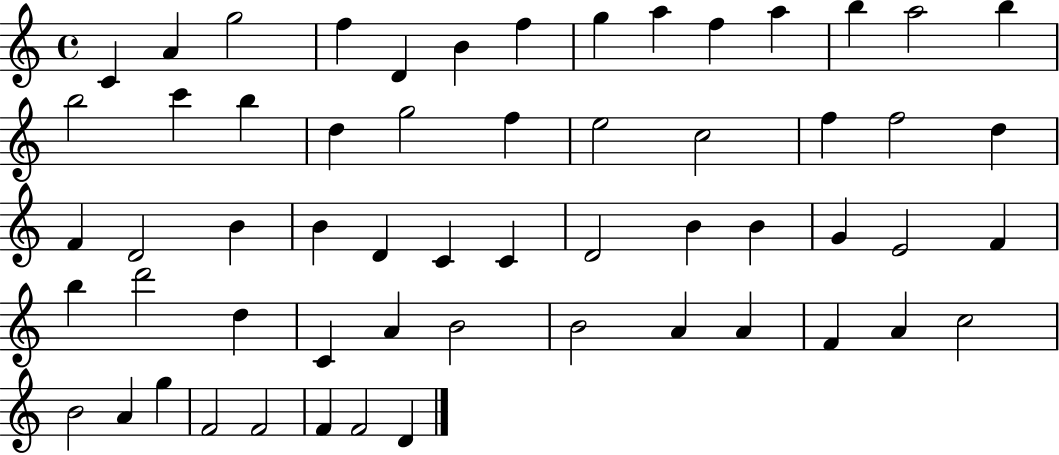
X:1
T:
M:C
L:1/8
K:C
C2 A2 g4 | f2 D2 B2 f2 | g2 a2 f2 a2 | b2 a4 b2 |
b4 c'2 b2 | d2 g4 f2 | e4 c4 | f2 f4 d2 |
F2 D4 B2 | B2 D2 C2 C2 | D4 B2 B2 | G2 E4 F2 |
b2 d'4 d2 | C2 A2 B4 | B4 A2 A2 | F2 A2 c4 |
B4 A2 g2 | F4 F4 | F2 F4 D2 |]